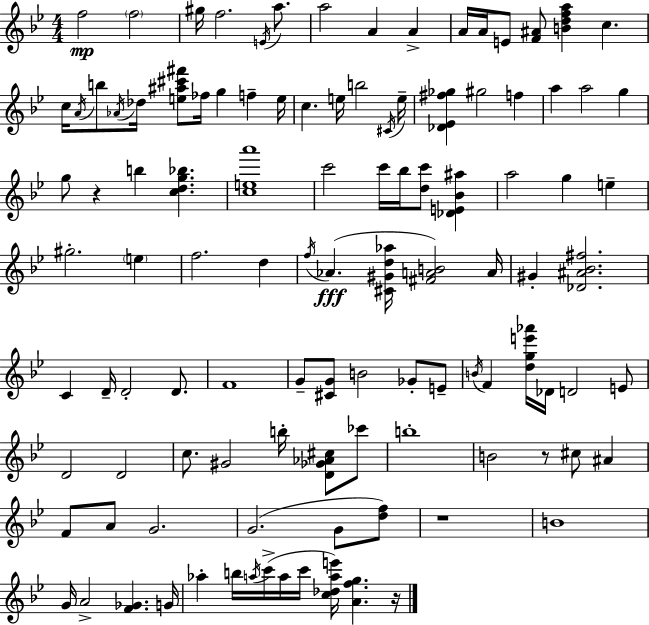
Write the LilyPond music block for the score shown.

{
  \clef treble
  \numericTimeSignature
  \time 4/4
  \key bes \major
  f''2\mp \parenthesize f''2 | gis''16 f''2. \acciaccatura { e'16 } a''8. | a''2 a'4 a'4-> | a'16 a'16 e'8 <f' ais'>8 <b' d'' f'' a''>4 c''4. | \break c''16 \acciaccatura { a'16 } b''8 \acciaccatura { aes'16 } des''16 <e'' ais'' cis''' fis'''>8 fes''16 g''4 f''4-- e''16 | c''4. e''16 b''2 \acciaccatura { cis'16 } e''16-- | <des' ees' fis'' ges''>4 gis''2 f''4 | a''4 a''2 g''4 | \break g''8 r4 b''4 <c'' d'' g'' bes''>4. | <c'' e'' a'''>1 | c'''2 c'''16 bes''16 <d'' c'''>8 <des' e' bes' ais''>4 | a''2 g''4 e''4-- | \break gis''2.-. \parenthesize e''4 | f''2. d''4 | \acciaccatura { f''16 }( aes'4.\fff <cis' gis' d'' aes''>16 <fis' a' b'>2) a'16 | gis'4-. <des' ais' bes' fis''>2. | \break c'4 d'16-- d'2-. d'8. | f'1 | g'8-- <cis' g'>8 b'2 ges'8-. e'8-- | \acciaccatura { b'16 } f'4 <d'' g'' e''' aes'''>16 des'16 d'2 e'8 | \break d'2 d'2 | c''8. gis'2 b''16-. <d' ges' aes' cis''>8 ces'''8 | b''1-. | b'2 r8 cis''8 ais'4 | \break f'8 a'8 g'2. | g'2.( g'8 <d'' f''>8) | r1 | b'1 | \break g'16 a'2-> <f' ges'>4. g'16 | aes''4-. b''16 \acciaccatura { a''16 }( c'''16-> a''16 c'''16 <c'' des'' a'' e'''>16) <a' f'' g''>4. r16 | \bar "|."
}